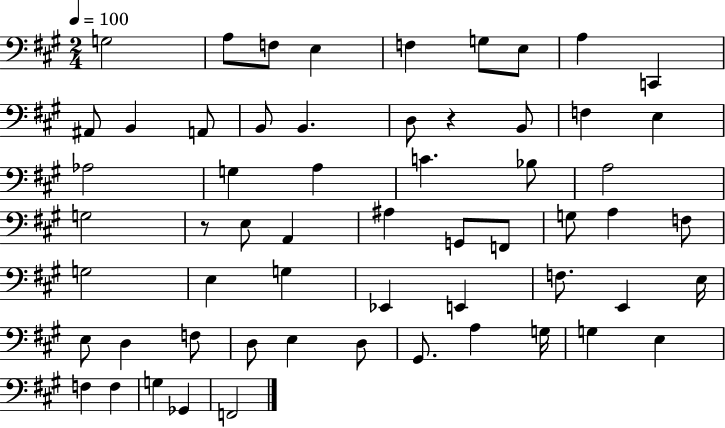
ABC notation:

X:1
T:
M:2/4
L:1/8
Q:1/4=100
K:A clef=bass
=G,4 | A, =F, E,2 | =F,2 =G, E, | A,2 =C,,2 |
^A,, B,,2 =A,, | B,, B,,3 | D, z2 B,, | =F,2 E,2 |
_A,4 | =G,2 A,2 | =C3 _B, | A,4 |
=G,4 | z E, A,,2 | ^A,2 =G,, =F,, | =G, A,2 =F, |
=G,4 | E,2 =G,2 | _E,,2 =E,,2 | =F,3/2 E,,2 E,/2 |
E, D,2 =F, | D, E,2 D, | G,,3/2 A,2 =G,/2 | =G,2 E,2 |
=F,2 =F,2 | =G,2 _G,,2 | =F,,4 |]